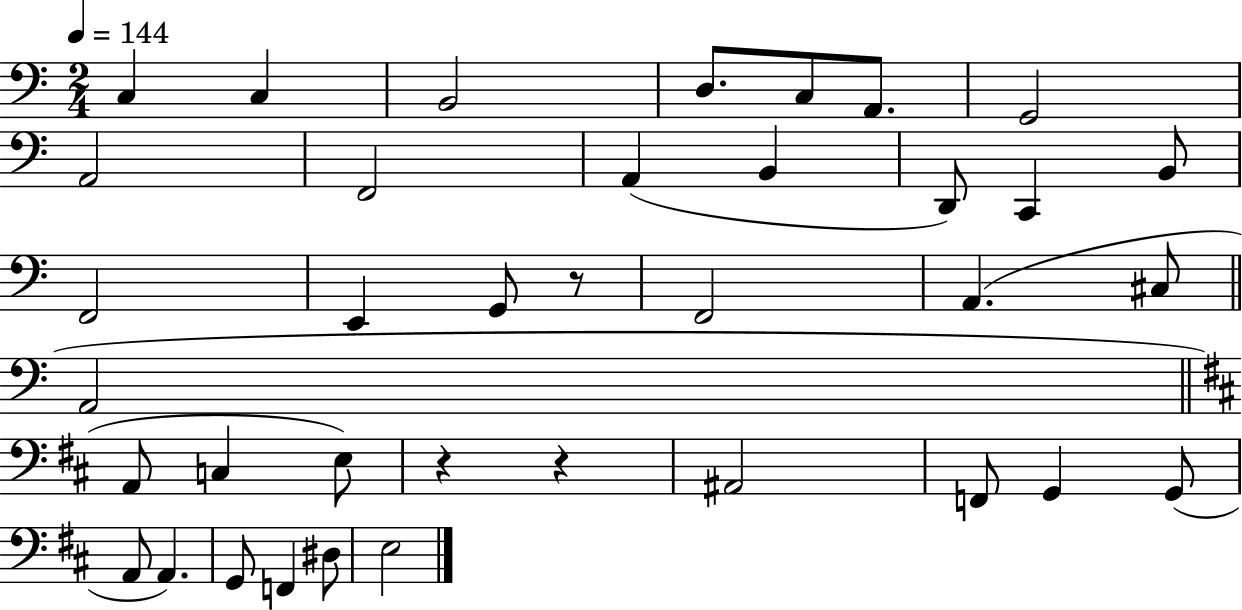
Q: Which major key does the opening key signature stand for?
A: C major